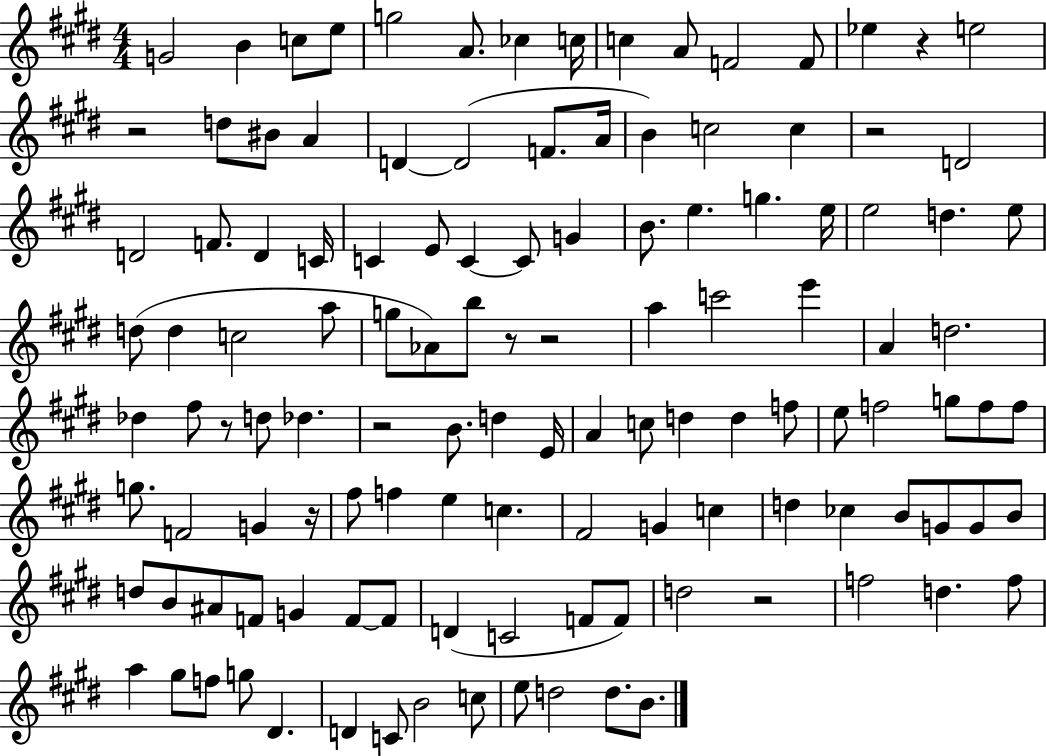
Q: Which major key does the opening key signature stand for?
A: E major